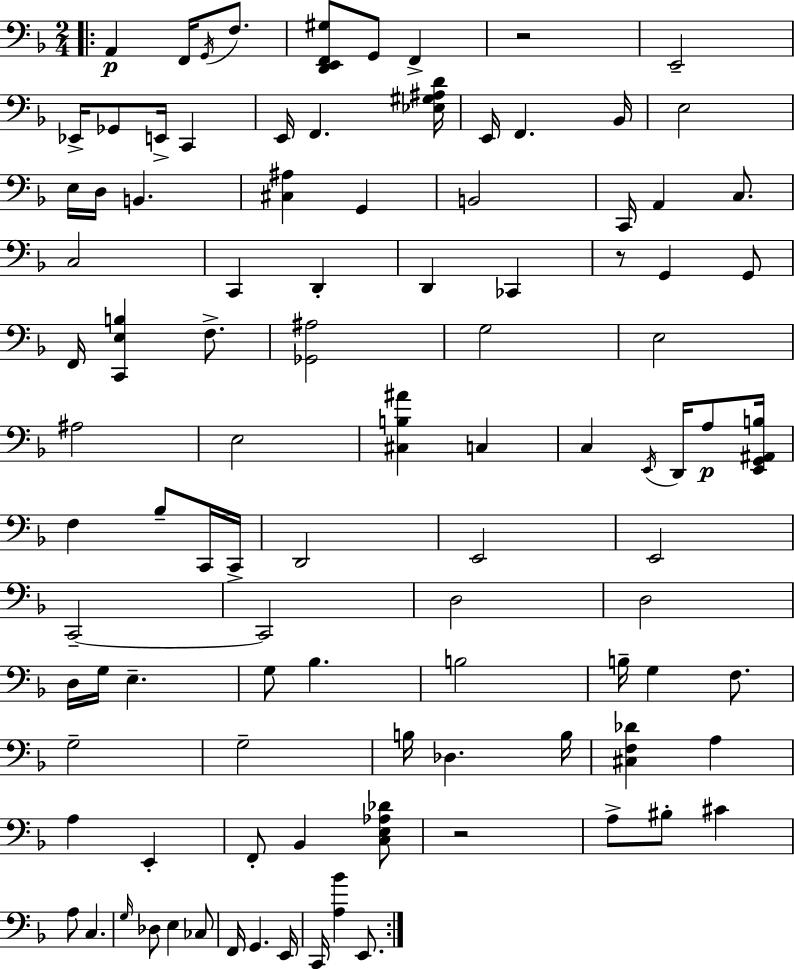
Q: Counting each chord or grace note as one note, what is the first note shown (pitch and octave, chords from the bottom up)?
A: A2